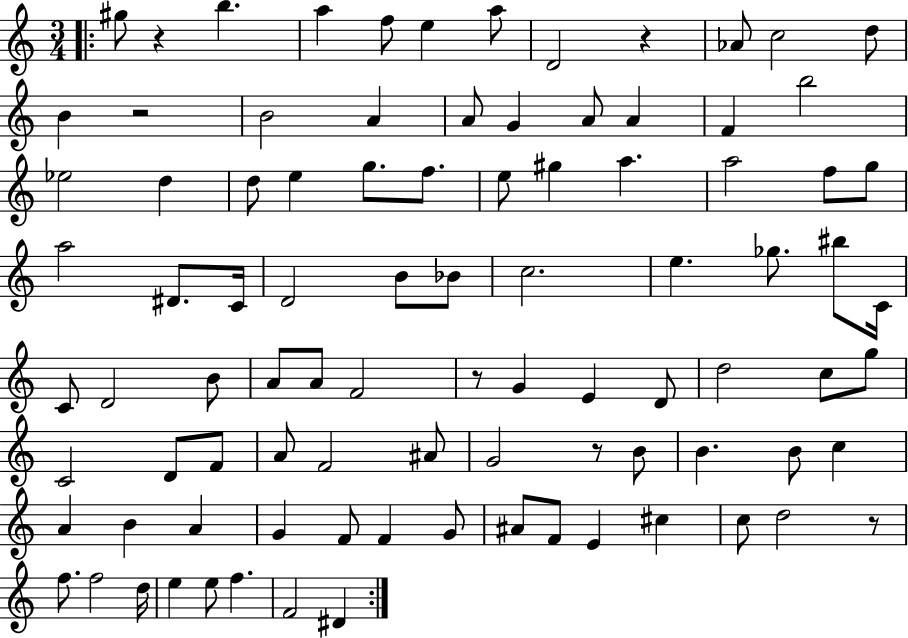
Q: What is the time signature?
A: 3/4